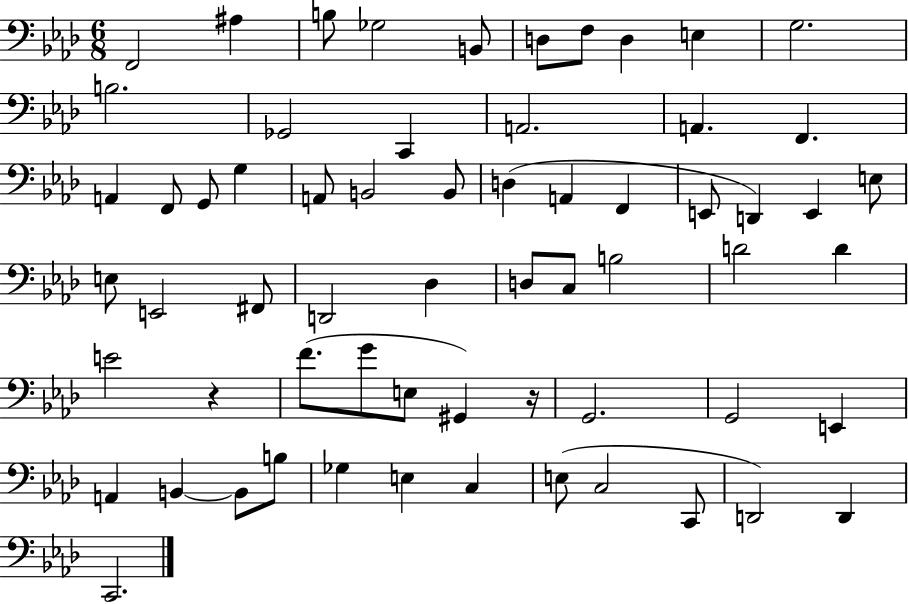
{
  \clef bass
  \numericTimeSignature
  \time 6/8
  \key aes \major
  f,2 ais4 | b8 ges2 b,8 | d8 f8 d4 e4 | g2. | \break b2. | ges,2 c,4 | a,2. | a,4. f,4. | \break a,4 f,8 g,8 g4 | a,8 b,2 b,8 | d4( a,4 f,4 | e,8 d,4) e,4 e8 | \break e8 e,2 fis,8 | d,2 des4 | d8 c8 b2 | d'2 d'4 | \break e'2 r4 | f'8.( g'8 e8 gis,4) r16 | g,2. | g,2 e,4 | \break a,4 b,4~ b,8 b8 | ges4 e4 c4 | e8( c2 c,8 | d,2) d,4 | \break c,2. | \bar "|."
}